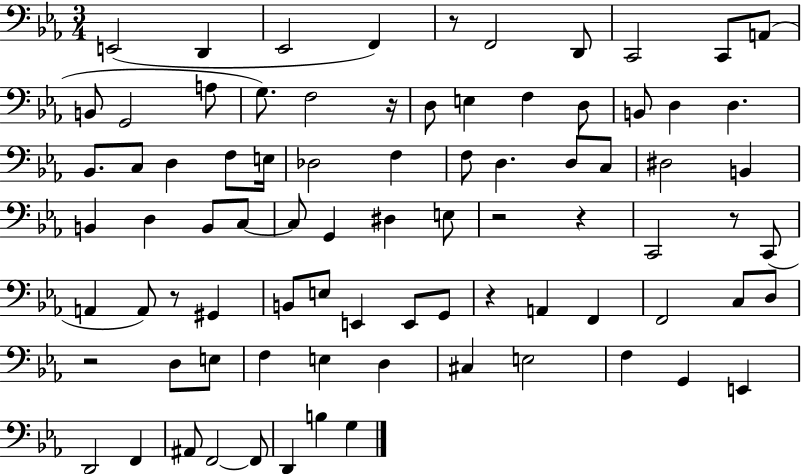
X:1
T:
M:3/4
L:1/8
K:Eb clef=bass
(=E,,4 D,,2 | E,,4 F,,2) | z F,,4 D,, | C,,4 C,, (=A,, |
=B,, G,,4 =A, | G,3/2) F,4 z/2 | D, =E,2 F,2 D, | =B,, D,2 D,3 |
B,,3/2 C, D,2 F, =E,/2 | _D,4 F,2 | F, D,3 D, C, | ^D,4 =B,,2 |
=B,,2 D,2 =B,, C,- | C, G,,2 ^D,2 =E, | z4 z2 | C,,4 z (C,, |
=A,,2 =A,,) z ^G,,2 | =B,, =E, =E,,2 =E,, G,, | z2 =A,,2 F,,2 | F,,4 C, D, |
z4 D, =E, | F,2 =E,2 D,2 | ^C,2 =E,4 | F,2 G,,2 =E,,2 |
D,,4 F,,2 | ^A,, F,,4- F,, | D,,2 =B,2 G,2 |]